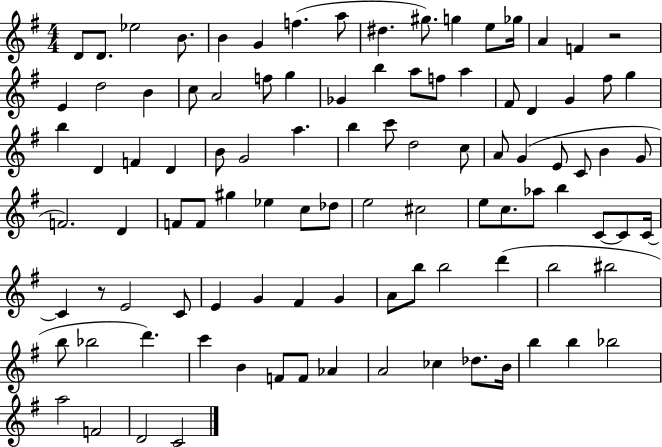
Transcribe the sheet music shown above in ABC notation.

X:1
T:
M:4/4
L:1/8
K:G
D D3/2 _e4 B3/2 | B2 G2 (=f3 a | ^d3 ^g3/2) =g2 e _g/2 | A2 =F2 z4 |
E2 d4 B2 | c A4 =f g2 | _G2 b2 a =f a2 | F D2 G2 f g2 |
b2 D2 =F2 D2 | B G4 a3 | b2 c' d4 c | A (G2 E C B2 G |
=F6) D2 | =F =F ^g2 _e2 c _d | e4 ^c4 | e c3/2 _a b2 C- C C/2- |
C2 z E4 C | E2 G2 F2 G2 | A b b4 (d'2 | b4 ^b4 |
b _b4 d'3) | c'2 B2 =F =F _A2 | A4 _c2 _d3/2 B/2 | b2 b2 _b4 |
a4 =F4 | D4 C4 |]